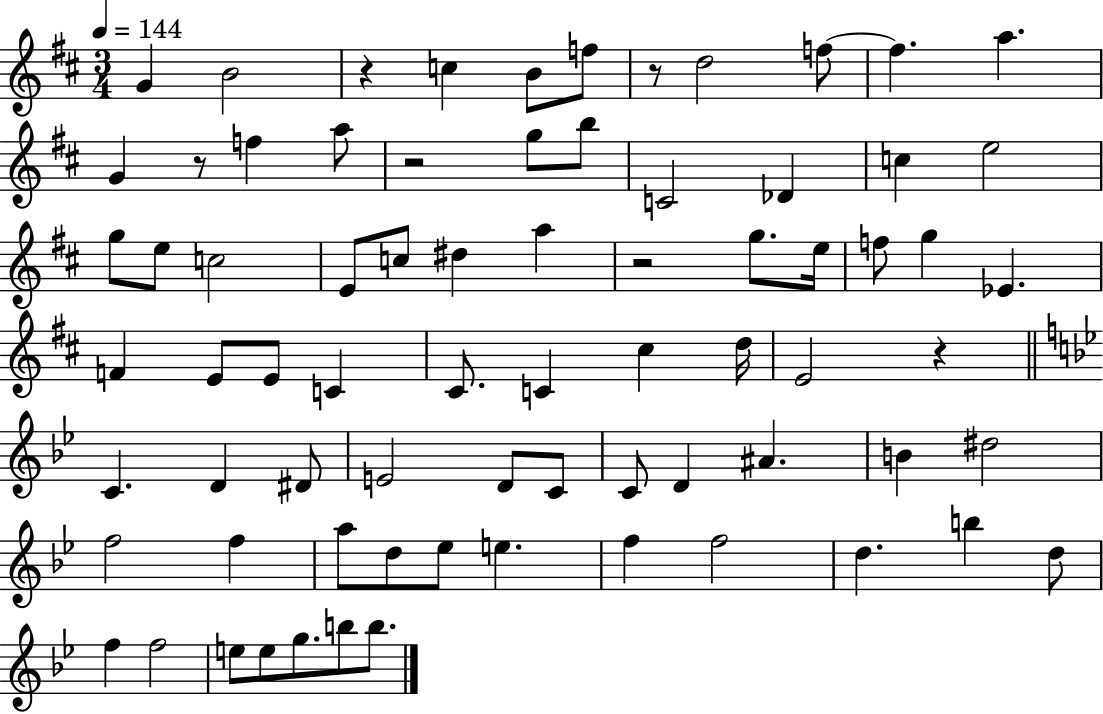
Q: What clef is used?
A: treble